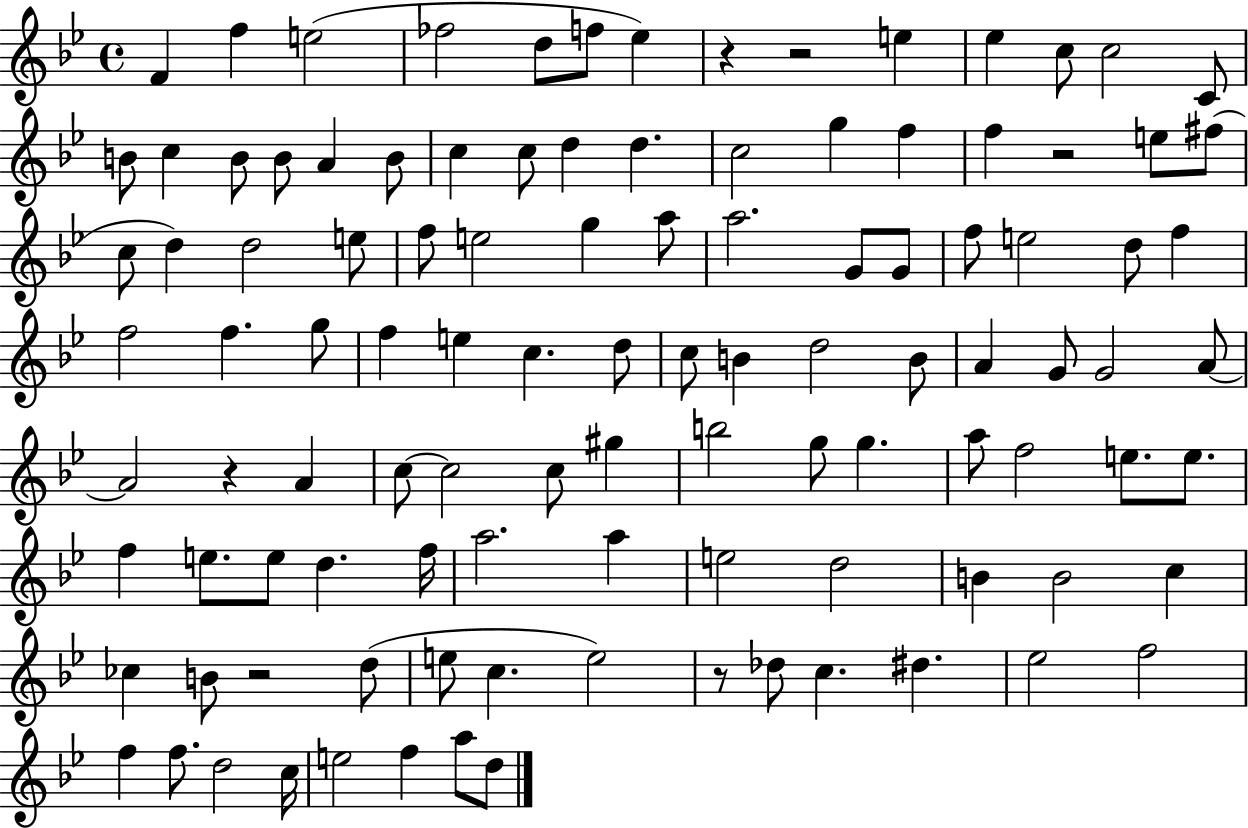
X:1
T:
M:C
L:1/8
K:Bb
F2 f2 (=e4 | _f4 d =f e2) | z2 z4 =e2 | e2 c c4 C |
=B c2 =B =B A2 =B | c2 c d2 d3 | c4 g2 f2 | f2 z4 =e (^f |
c d2) d4 =e | f =e4 g2 a | a6 G G | f =e4 d f2 |
f4 f3 g | f2 =e2 c3 d | c =B2 d4 =B | A2 G G4 A- |
A4 z2 A2 | c- c4 c ^g2 | =b4 g g3 | a f4 =e3/2 =e3/2 |
f2 =e3/2 =e d3 f/2 | a6 a2 | =e4 d4 | =B2 =B4 c2 |
_c2 =B z4 (d | =e c3 =e4) | z _d c3 ^d3 | e4 f4 |
f2 f3/2 d4 c/2 | =e4 f2 a d |]